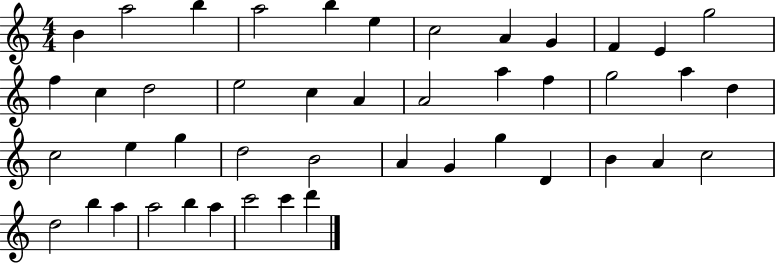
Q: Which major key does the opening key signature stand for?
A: C major